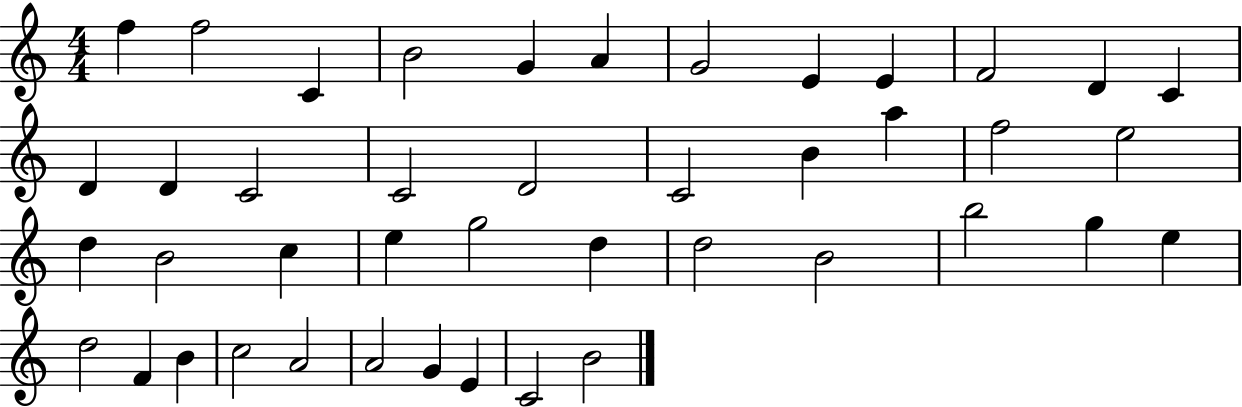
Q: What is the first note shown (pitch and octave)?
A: F5